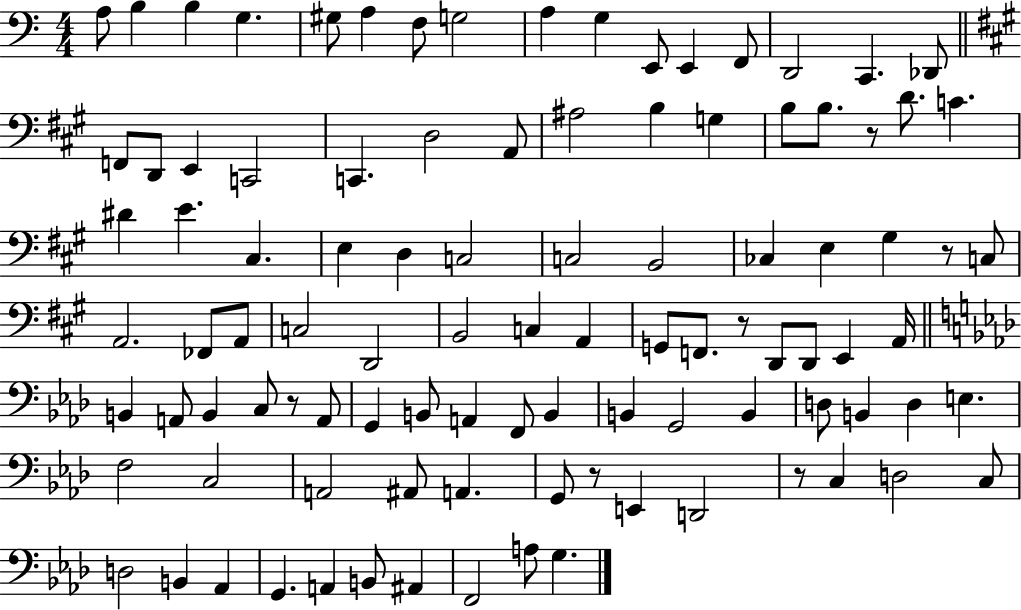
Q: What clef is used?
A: bass